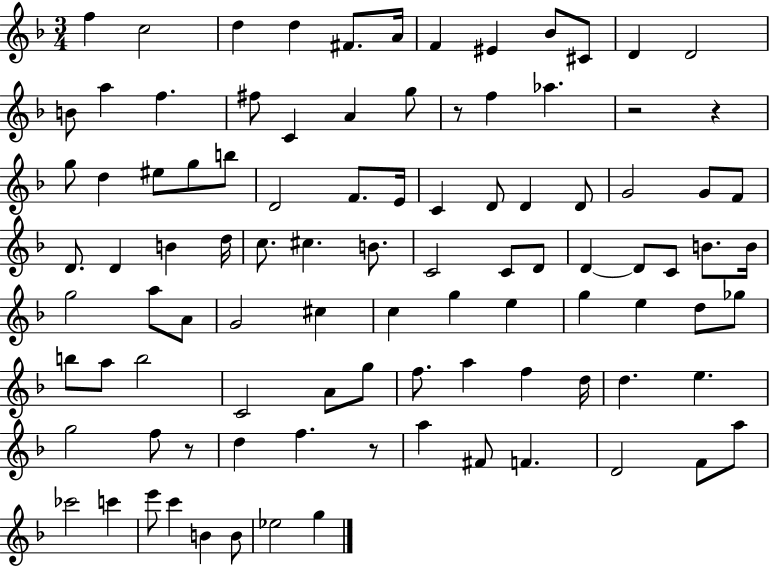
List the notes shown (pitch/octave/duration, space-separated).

F5/q C5/h D5/q D5/q F#4/e. A4/s F4/q E#4/q Bb4/e C#4/e D4/q D4/h B4/e A5/q F5/q. F#5/e C4/q A4/q G5/e R/e F5/q Ab5/q. R/h R/q G5/e D5/q E#5/e G5/e B5/e D4/h F4/e. E4/s C4/q D4/e D4/q D4/e G4/h G4/e F4/e D4/e. D4/q B4/q D5/s C5/e. C#5/q. B4/e. C4/h C4/e D4/e D4/q D4/e C4/e B4/e. B4/s G5/h A5/e A4/e G4/h C#5/q C5/q G5/q E5/q G5/q E5/q D5/e Gb5/e B5/e A5/e B5/h C4/h A4/e G5/e F5/e. A5/q F5/q D5/s D5/q. E5/q. G5/h F5/e R/e D5/q F5/q. R/e A5/q F#4/e F4/q. D4/h F4/e A5/e Cb6/h C6/q E6/e C6/q B4/q B4/e Eb5/h G5/q